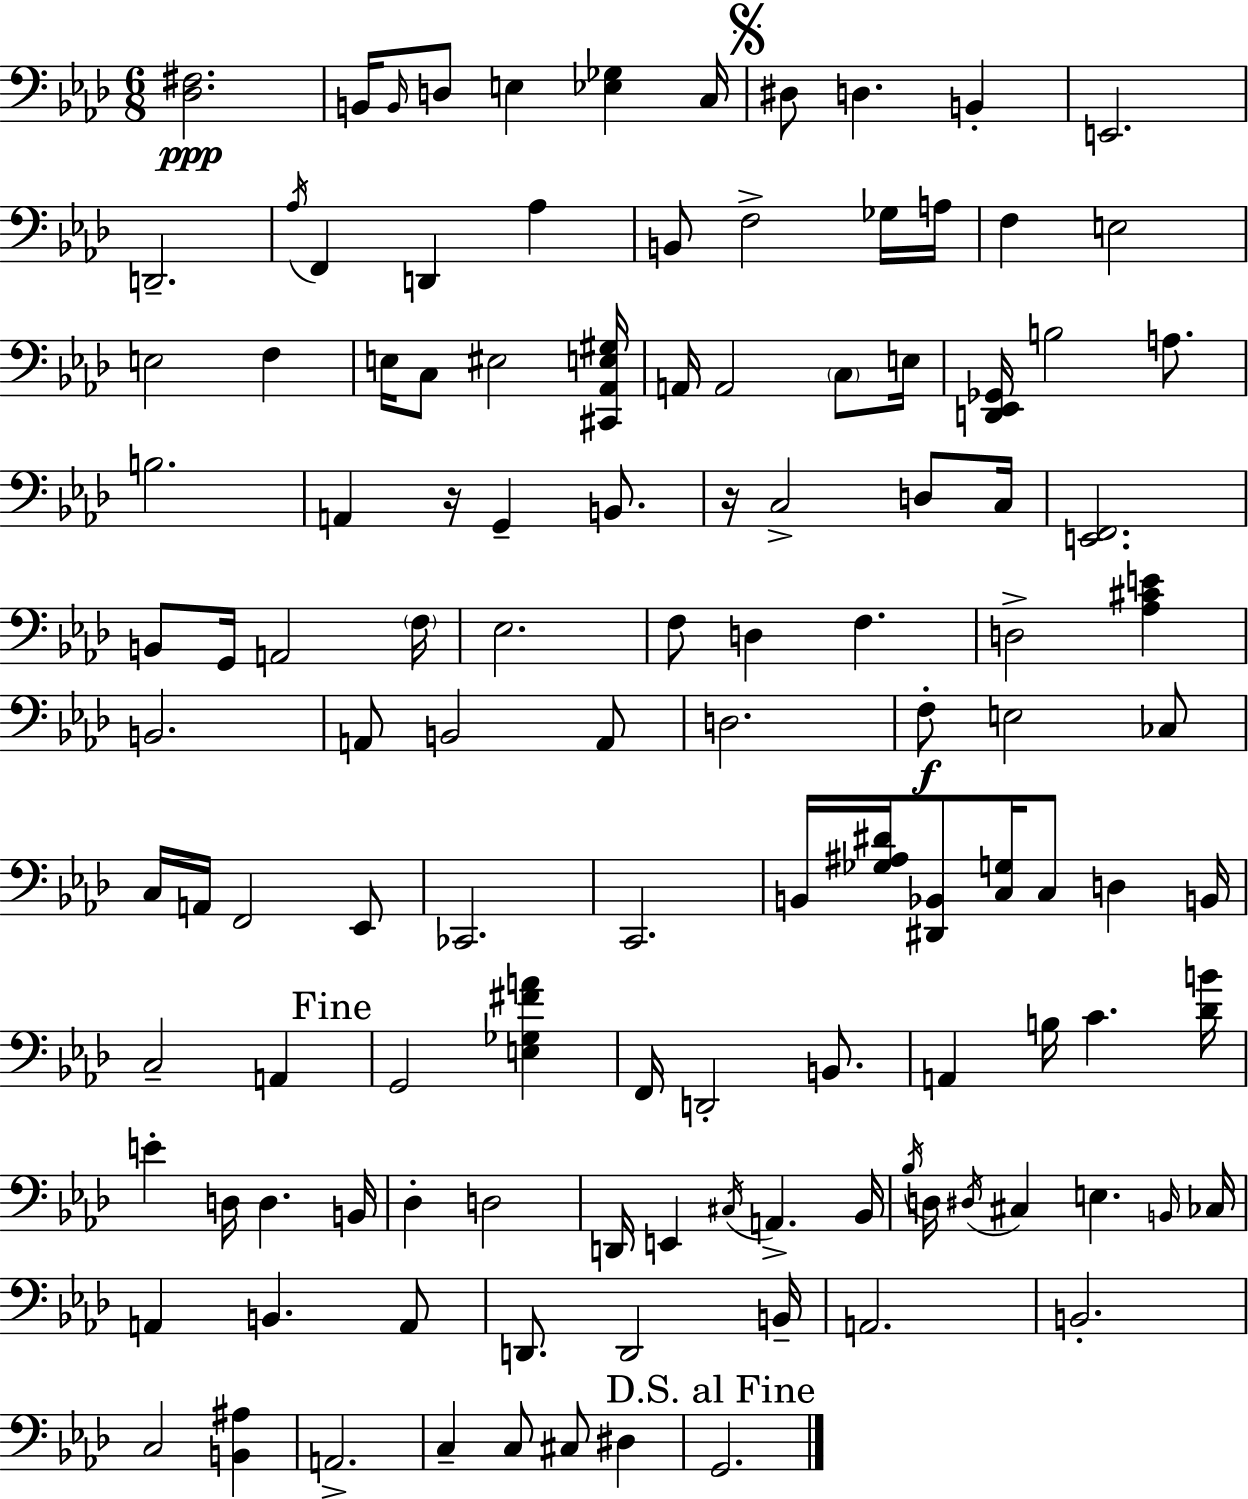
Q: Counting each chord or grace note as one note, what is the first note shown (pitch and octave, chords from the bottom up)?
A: [Db3,F#3]